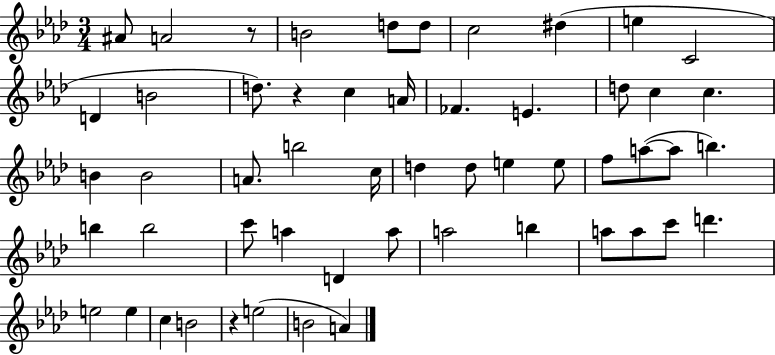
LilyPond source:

{
  \clef treble
  \numericTimeSignature
  \time 3/4
  \key aes \major
  ais'8 a'2 r8 | b'2 d''8 d''8 | c''2 dis''4( | e''4 c'2 | \break d'4 b'2 | d''8.) r4 c''4 a'16 | fes'4. e'4. | d''8 c''4 c''4. | \break b'4 b'2 | a'8. b''2 c''16 | d''4 d''8 e''4 e''8 | f''8 a''8~( a''8 b''4.) | \break b''4 b''2 | c'''8 a''4 d'4 a''8 | a''2 b''4 | a''8 a''8 c'''8 d'''4. | \break e''2 e''4 | c''4 b'2 | r4 e''2( | b'2 a'4) | \break \bar "|."
}